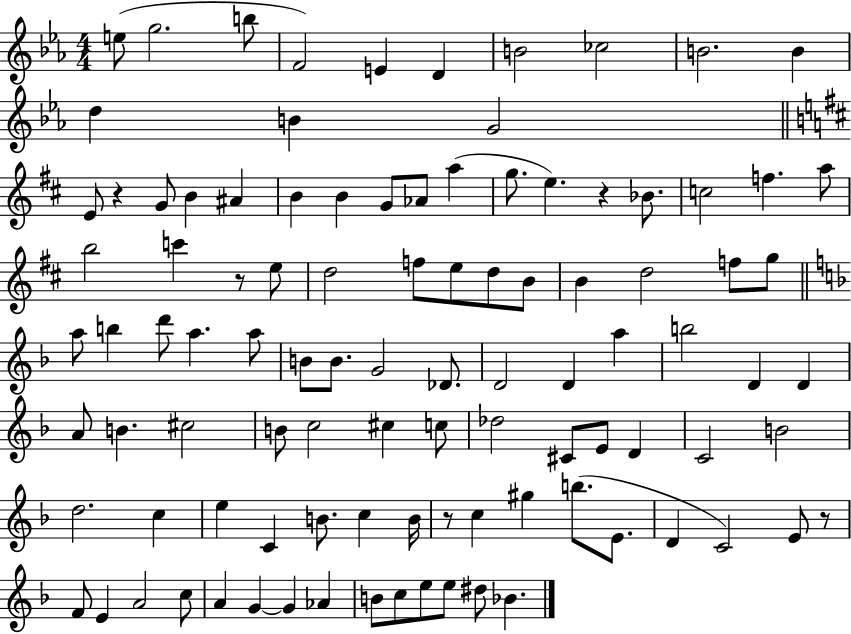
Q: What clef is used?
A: treble